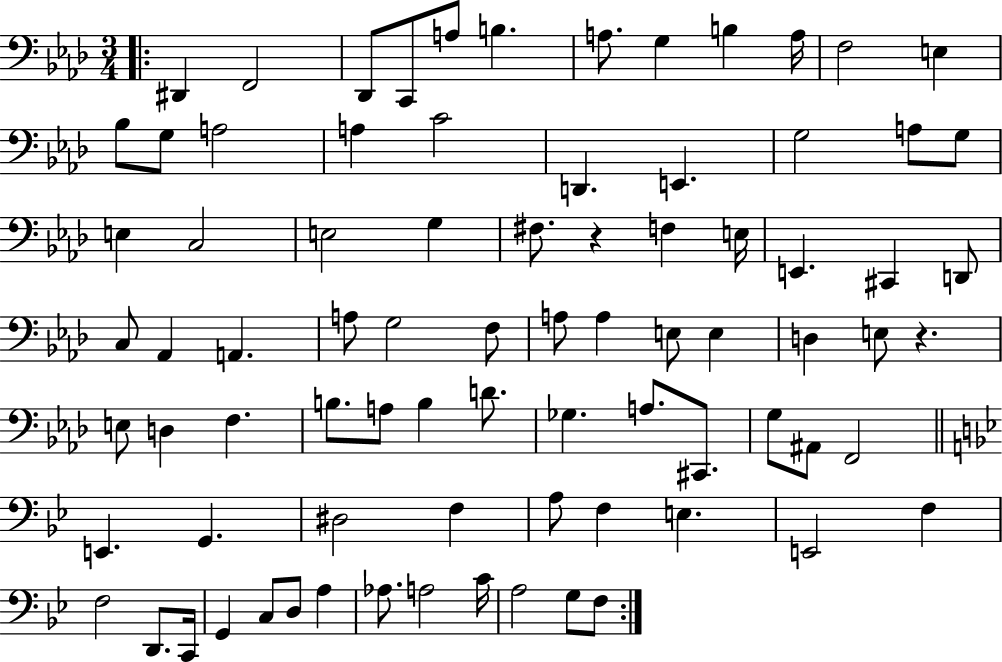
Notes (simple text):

D#2/q F2/h Db2/e C2/e A3/e B3/q. A3/e. G3/q B3/q A3/s F3/h E3/q Bb3/e G3/e A3/h A3/q C4/h D2/q. E2/q. G3/h A3/e G3/e E3/q C3/h E3/h G3/q F#3/e. R/q F3/q E3/s E2/q. C#2/q D2/e C3/e Ab2/q A2/q. A3/e G3/h F3/e A3/e A3/q E3/e E3/q D3/q E3/e R/q. E3/e D3/q F3/q. B3/e. A3/e B3/q D4/e. Gb3/q. A3/e. C#2/e. G3/e A#2/e F2/h E2/q. G2/q. D#3/h F3/q A3/e F3/q E3/q. E2/h F3/q F3/h D2/e. C2/s G2/q C3/e D3/e A3/q Ab3/e. A3/h C4/s A3/h G3/e F3/e